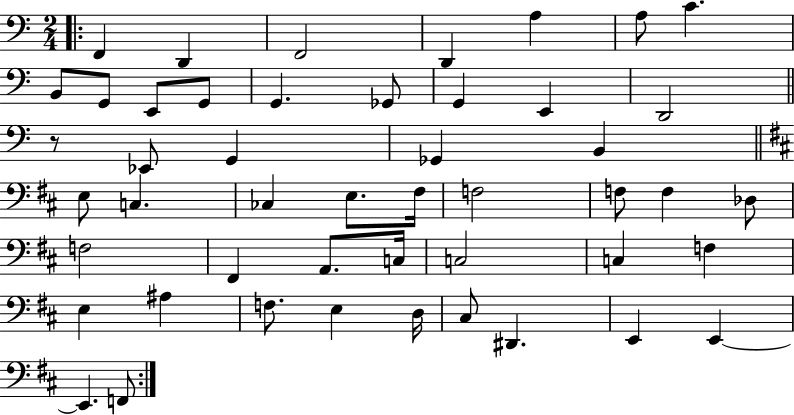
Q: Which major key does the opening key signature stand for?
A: C major